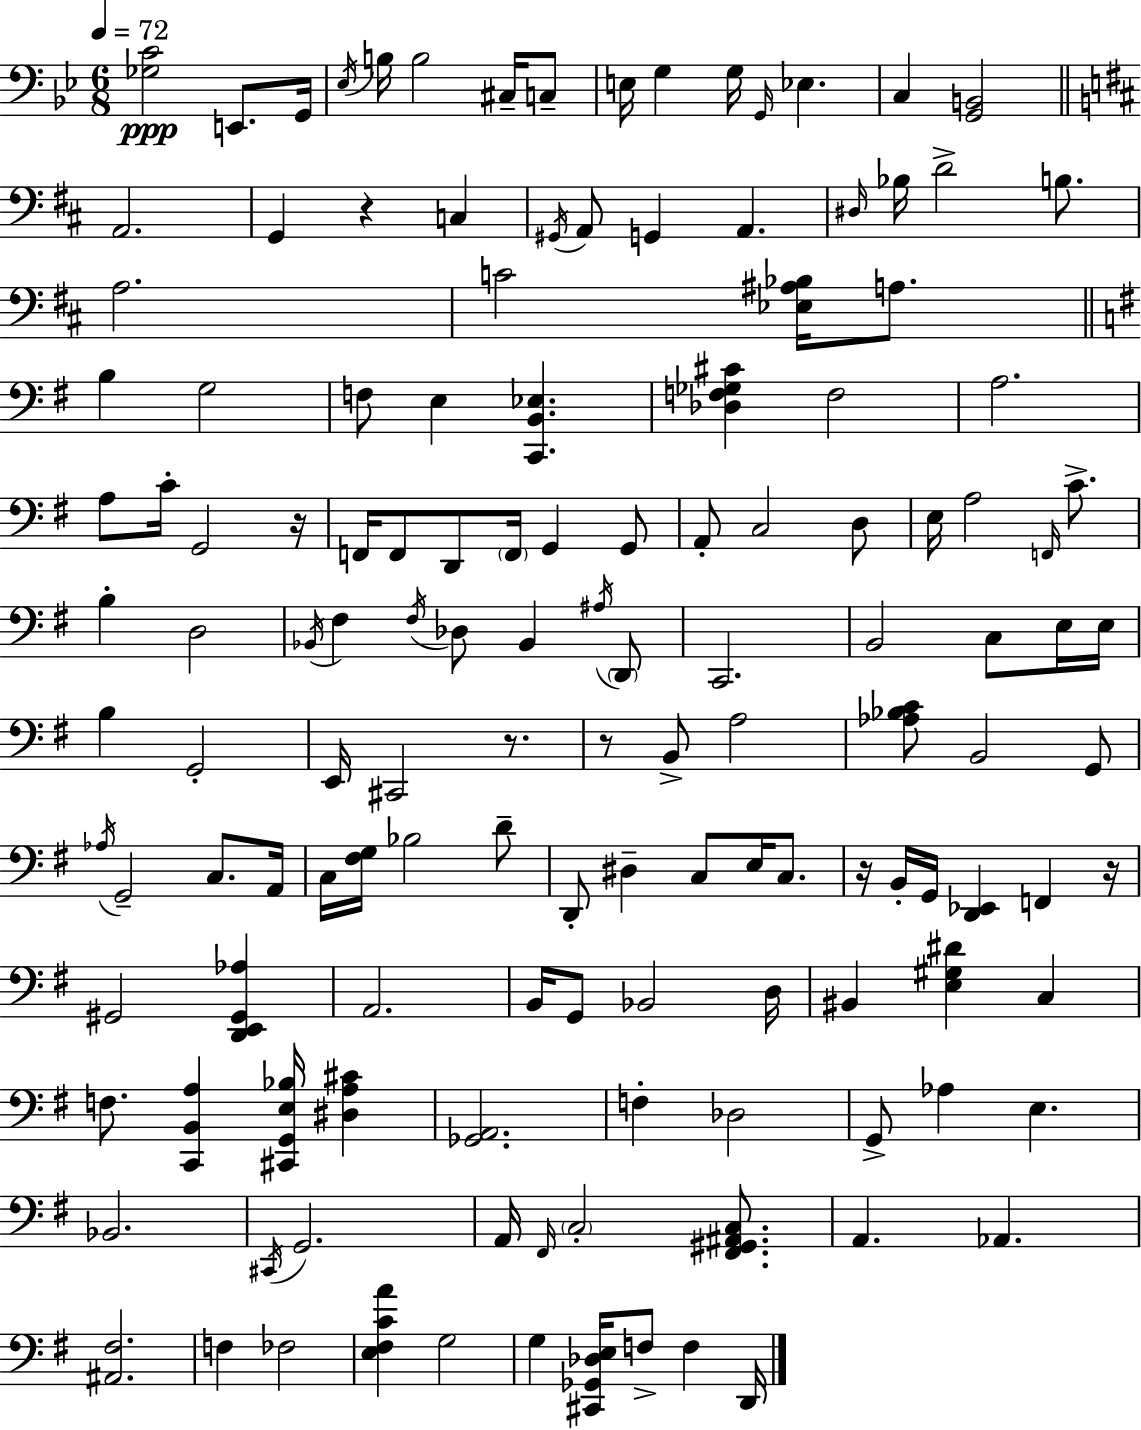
{
  \clef bass
  \numericTimeSignature
  \time 6/8
  \key bes \major
  \tempo 4 = 72
  <ges c'>2\ppp e,8. g,16 | \acciaccatura { ees16 } b16 b2 cis16-- c8-- | e16 g4 g16 \grace { g,16 } ees4. | c4 <g, b,>2 | \break \bar "||" \break \key d \major a,2. | g,4 r4 c4 | \acciaccatura { gis,16 } a,8 g,4 a,4. | \grace { dis16 } bes16 d'2-> b8. | \break a2. | c'2 <ees ais bes>16 a8. | \bar "||" \break \key g \major b4 g2 | f8 e4 <c, b, ees>4. | <des f ges cis'>4 f2 | a2. | \break a8 c'16-. g,2 r16 | f,16 f,8 d,8 \parenthesize f,16 g,4 g,8 | a,8-. c2 d8 | e16 a2 \grace { f,16 } c'8.-> | \break b4-. d2 | \acciaccatura { bes,16 } fis4 \acciaccatura { fis16 } des8 bes,4 \acciaccatura { ais16 } \parenthesize d,8 | c,2. | b,2 c8 e16 e16 | \break b4 g,2-. | e,16 cis,2 r8. | r8 b,8-> a2 | <aes bes c'>8 b,2 g,8 | \break \acciaccatura { aes16 } g,2-- c8. a,16 | c16 <fis g>16 bes2 d'8-- | d,8-. dis4-- c8 e16 c8. | r16 b,16-. g,16 <d, ees,>4 f,4 r16 | \break gis,2 <d, e, gis, aes>4 | a,2. | b,16 g,8 bes,2 d16 | bis,4 <e gis dis'>4 c4 | \break f8. <c, b, a>4 <cis, g, e bes>16 <dis a cis'>4 | <ges, a,>2. | f4-. des2 | g,8-> aes4 e4. | \break bes,2. | \acciaccatura { cis,16 } g,2. | a,16 \grace { fis,16 } \parenthesize c2-. <fis, gis, ais, c>8. | a,4. aes,4. | \break <ais, fis>2. | f4 fes2 | <e fis c' a'>4 g2 | g4 <cis, ges, des e>16 f8-> f4 d,16 | \break \bar "|."
}